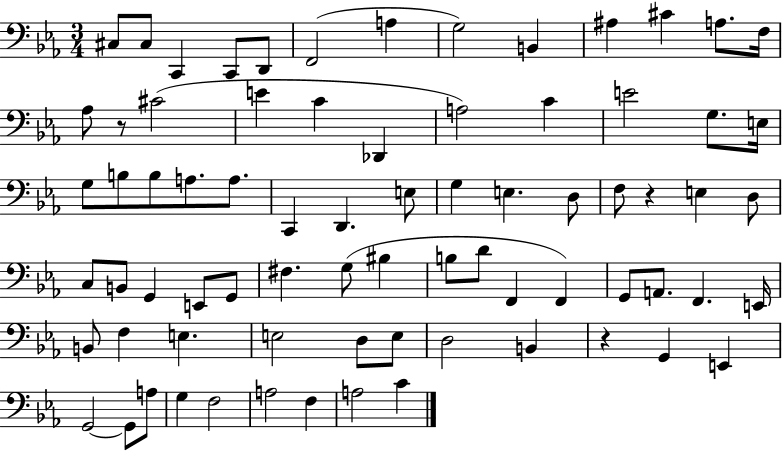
C#3/e C#3/e C2/q C2/e D2/e F2/h A3/q G3/h B2/q A#3/q C#4/q A3/e. F3/s Ab3/e R/e C#4/h E4/q C4/q Db2/q A3/h C4/q E4/h G3/e. E3/s G3/e B3/e B3/e A3/e. A3/e. C2/q D2/q. E3/e G3/q E3/q. D3/e F3/e R/q E3/q D3/e C3/e B2/e G2/q E2/e G2/e F#3/q. G3/e B#3/q B3/e D4/e F2/q F2/q G2/e A2/e. F2/q. E2/s B2/e F3/q E3/q. E3/h D3/e E3/e D3/h B2/q R/q G2/q E2/q G2/h G2/e A3/e G3/q F3/h A3/h F3/q A3/h C4/q